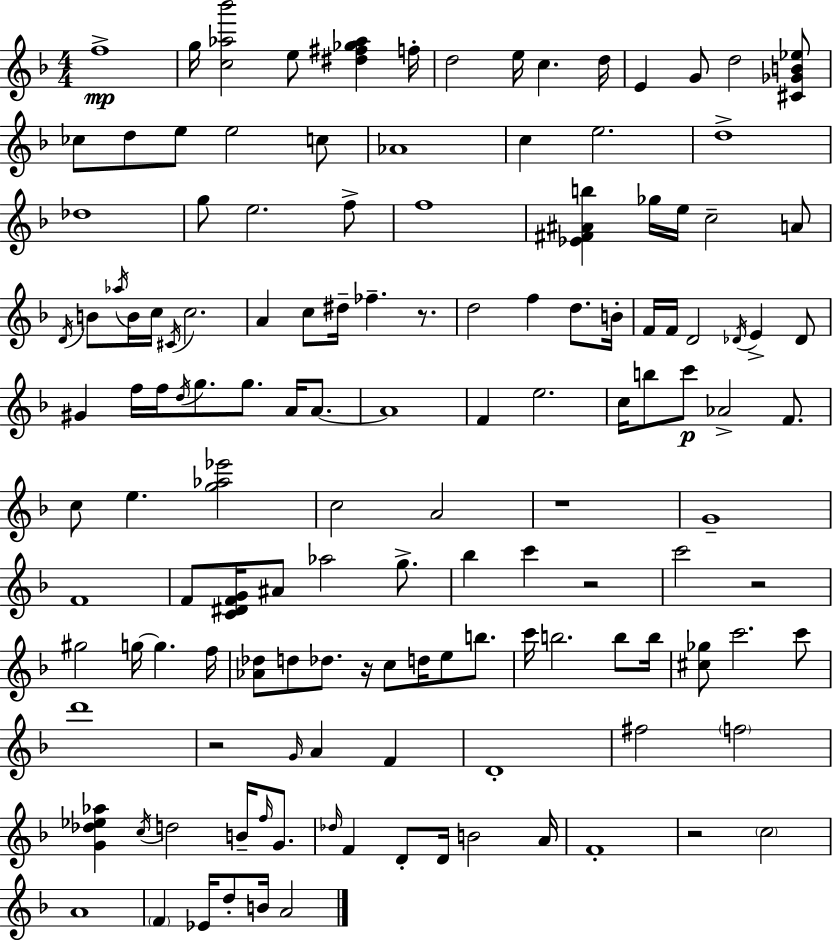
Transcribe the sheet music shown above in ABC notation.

X:1
T:
M:4/4
L:1/8
K:F
!mp!!accent!f8 | g/2 [c_ab']4 e [^d^f_g_a]2 .=f/2 | d4 e/2 c3 d/2 | E2 G d4 [^C_G=B_e] |
_c d e e4 =c | _A8 | c2 e6 | !accent!d8 |
_d8 | g e6 !accent!f | f8 | [_E^F^A=b]2 _g/2 =e/2 !tenuto!c4 =A |
{/D/2} =B {/_a/2} =B/2 c/2 {/^C/2} =c6 | A2 c !tenuto!^d/2 !tenuto!_f3 z3/2 | d4 f2 d3/2 .=B/2 | F/2 F/2 D4 {/_D/2} !accent!E2 _D |
^G2 f/2 f/2 {/d/2} =g3/2 =g3/2 A/2 A3/2- | A8 | F2 e6 | c/2 =b !p!c' !accent!_A4 F3/2 |
c e3 [g_a_e']4 | c4 A4 | z8 | !tenuto!G8 |
F8 | F [C^DFG]/2 ^A _a4 !accent!g3/2 | b2 c'2 z4 | c'4 z4 |
^g4 =g/2- =g3 f/2 | [_A_d] =d _d3/2 z/2 c =d/2 e =b3/2 | c'/2 =b6 =b =b/2 | [^c_g] =c'6 =c' |
d'8 | z4 {G/2} A2 F2 | .D8 | ^f4 =f4 |
[G_d_e_a]2 {/c/2} =d4 !tenuto!=B/2 {f/2} G3/2 | {_d/2} F2 .=D =D/2 =B4 A/2 | .F8 | z4 c4 |
A8 | F2 _E/2 .d =B/2 A4 |]